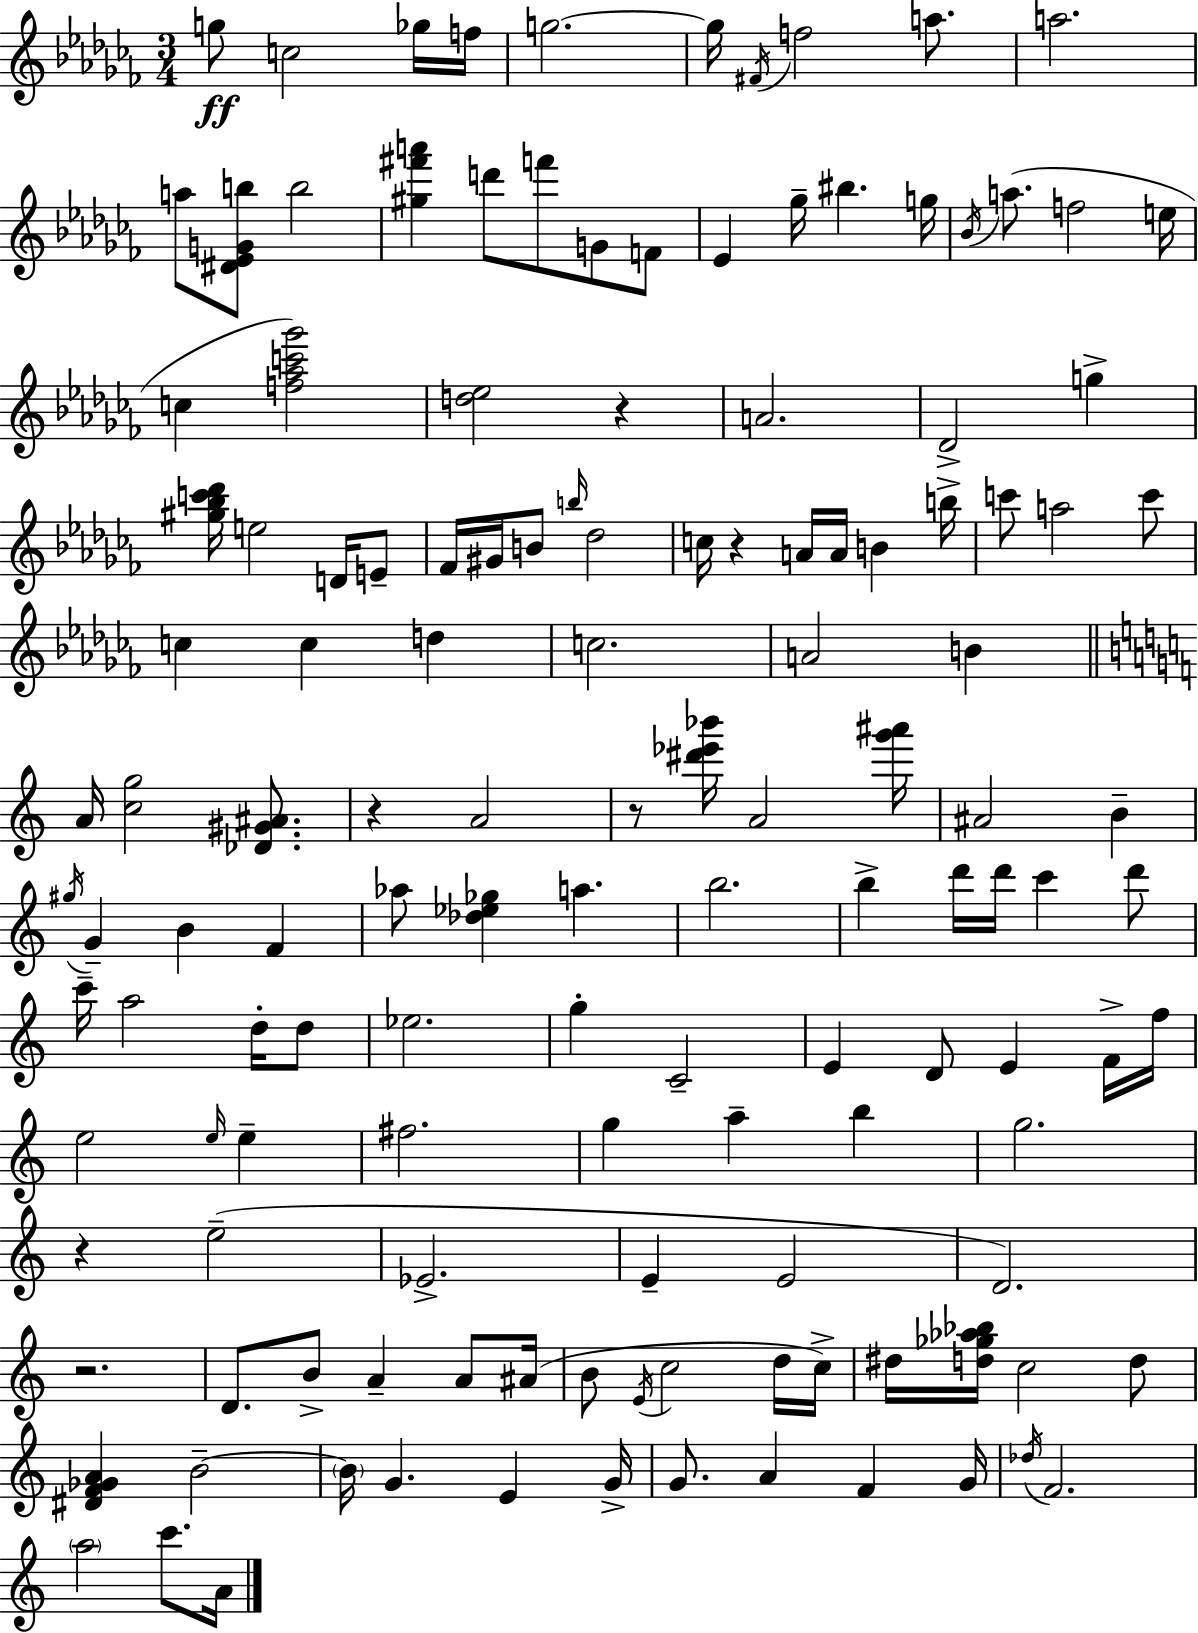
G5/e C5/h Gb5/s F5/s G5/h. G5/s {F#4/s} F5/h A5/e. A5/h. A5/e [D#4,Eb4,G4,B5]/e B5/h [G#5,F#6,A6]/q D6/e F6/e G4/e F4/e Eb4/q Gb5/s B#5/q. G5/s {Bb4/s} A5/e. F5/h E5/s C5/q [F5,Ab5,C6,Gb6]/h [D5,Eb5]/h R/q A4/h. Db4/h G5/q [G#5,Bb5,C6,Db6]/s E5/h D4/s E4/e Fb4/s G#4/s B4/e {B5/s} Db5/h C5/s R/q A4/s A4/s B4/q B5/s C6/e A5/h C6/e C5/q C5/q D5/q C5/h. A4/h B4/q A4/s [C5,G5]/h [Db4,G#4,A#4]/e. R/q A4/h R/e [D#6,Eb6,Bb6]/s A4/h [G6,A#6]/s A#4/h B4/q {G#5/s} G4/q B4/q F4/q Ab5/e [Db5,Eb5,Gb5]/q A5/q. B5/h. B5/q D6/s D6/s C6/q D6/e C6/s A5/h D5/s D5/e Eb5/h. G5/q C4/h E4/q D4/e E4/q F4/s F5/s E5/h {E5/s} E5/q F#5/h. G5/q A5/q B5/q G5/h. R/q E5/h Eb4/h. E4/q E4/h D4/h. R/h. D4/e. B4/e A4/q A4/e A#4/s B4/e {E4/s} C5/h D5/s C5/s D#5/s [D5,Gb5,Ab5,Bb5]/s C5/h D5/e [D#4,F4,Gb4,A4]/q B4/h B4/s G4/q. E4/q G4/s G4/e. A4/q F4/q G4/s {Db5/s} F4/h. A5/h C6/e. A4/s